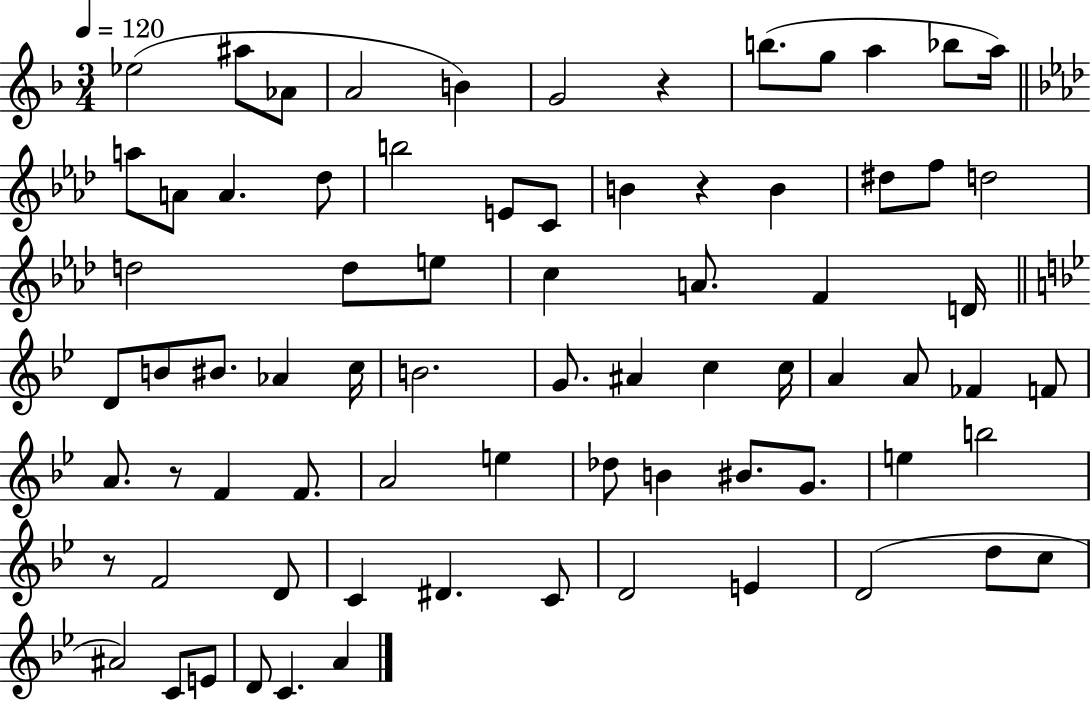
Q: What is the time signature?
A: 3/4